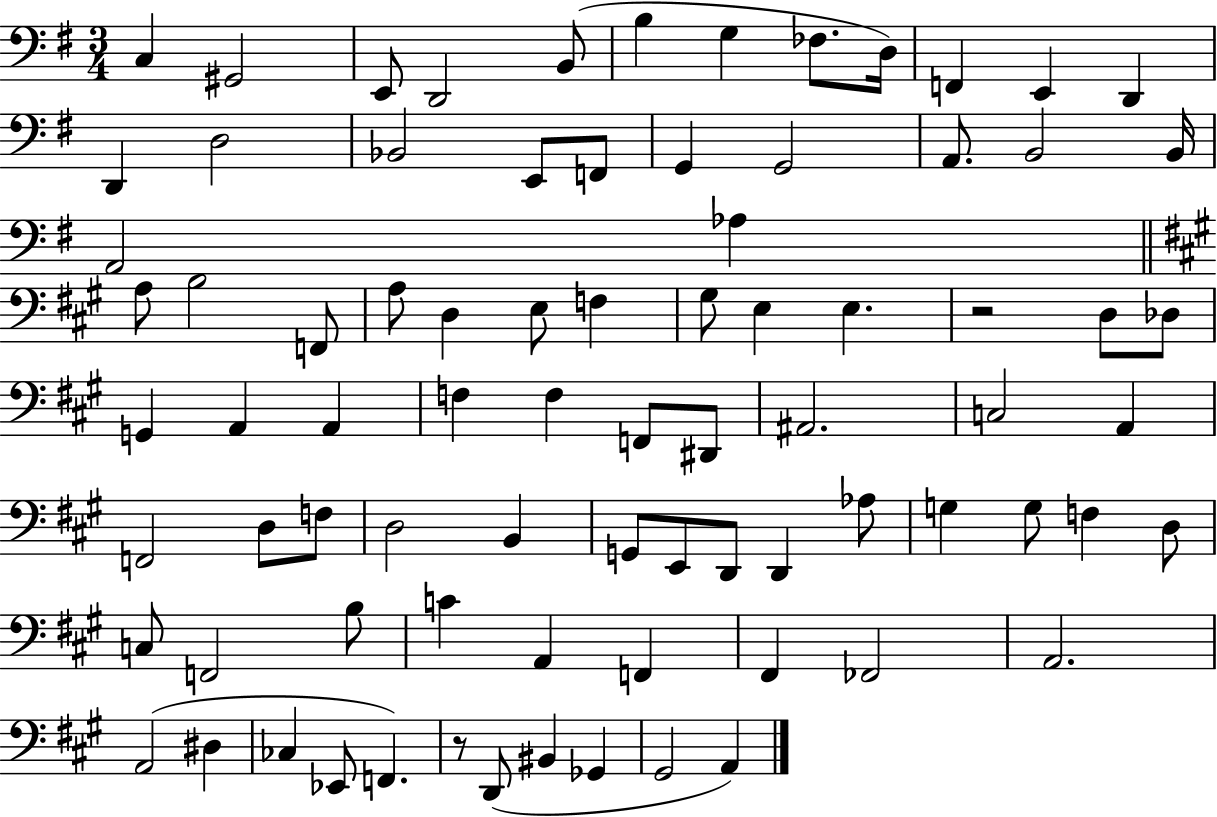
{
  \clef bass
  \numericTimeSignature
  \time 3/4
  \key g \major
  c4 gis,2 | e,8 d,2 b,8( | b4 g4 fes8. d16) | f,4 e,4 d,4 | \break d,4 d2 | bes,2 e,8 f,8 | g,4 g,2 | a,8. b,2 b,16 | \break a,2 aes4 | \bar "||" \break \key a \major a8 b2 f,8 | a8 d4 e8 f4 | gis8 e4 e4. | r2 d8 des8 | \break g,4 a,4 a,4 | f4 f4 f,8 dis,8 | ais,2. | c2 a,4 | \break f,2 d8 f8 | d2 b,4 | g,8 e,8 d,8 d,4 aes8 | g4 g8 f4 d8 | \break c8 f,2 b8 | c'4 a,4 f,4 | fis,4 fes,2 | a,2. | \break a,2( dis4 | ces4 ees,8 f,4.) | r8 d,8( bis,4 ges,4 | gis,2 a,4) | \break \bar "|."
}